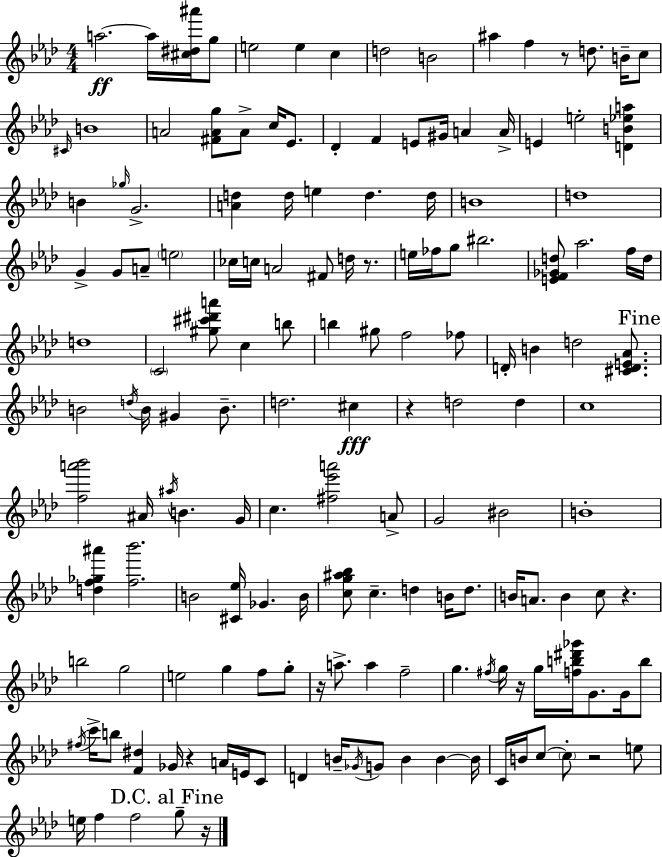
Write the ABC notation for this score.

X:1
T:
M:4/4
L:1/8
K:Ab
!ff!=a6- =a/2 [^c^d^a']/2 g | =e4 =e2 c2 | =d4 =B4 | ^a2 f2 z =d3/2 !tenuto!=B/2 c |
{^C/2} =B8 | =A4 [^F=Ag] !accent!=A c/2 E3/2 | .D2 F2 =E ^G/2 =A2 !accent!=A/2 | =E2 .=e4 [=D=B_e=a]2 |
=B2 {_g/2} !accent!=G6 | [=A=d]2 =d/2 =e2 =d3 =d/2 | =B8 | =d8 |
!accent!G2 G !tenuto!=A =e4 | _c/2 =c/2 =A4 ^F =d/2 z3/2 | =e/2 _f/2 g ^b6 | [=EF_G=d] a6 f/2 =d/2 |
=d8 | C4 [^g^c'^d'=a'] =c2 =b | =b2 ^g f4 _f | .=D/2 =B2 =d4 [^C=D=EA]3/2 "^Fine"|
=B4 {/=d/2} =B/2 ^G2 !tenuto!=B3/2 | =d6 !fff!^c2 | z2 =d4 =d2 | c8 |
[f=a'b']4 ^A/2 {/^a/2} =B3 G/2 | c3 [^fe'=a']4 !accent!=A | G4 ^B4 | .=B8 |
[=df_g^a']2 [fb']6 | =B4 [^Ce]/2 _G3 =B/2 | [cg^ab] !tenuto!c3 =d2 =B/2 =d3/2 | =B/2 =A3/2 =B2 c z3 |
=b4 g4 | =e4 g2 f .g | z/2 !accent!=a3/2 =a2 !tenuto!f4 | g3 {/^f/2} g/2 z/2 g/2 [=f=b^d'_g']/2 =G3/2 =G/2 =b |
{/^f/2} !accent!c'/2 =b [=F^d]2 _G/2 z2 =A/2 =E/2 C | =D2 !tenuto!=B/2 {/_G/2} =G =B2 =B2- =B/2 | C/2 =B/2 c- .c z4 =e | =e/2 f2 f4 !tenuto!g z/2 "^D.C. al Fine"|]